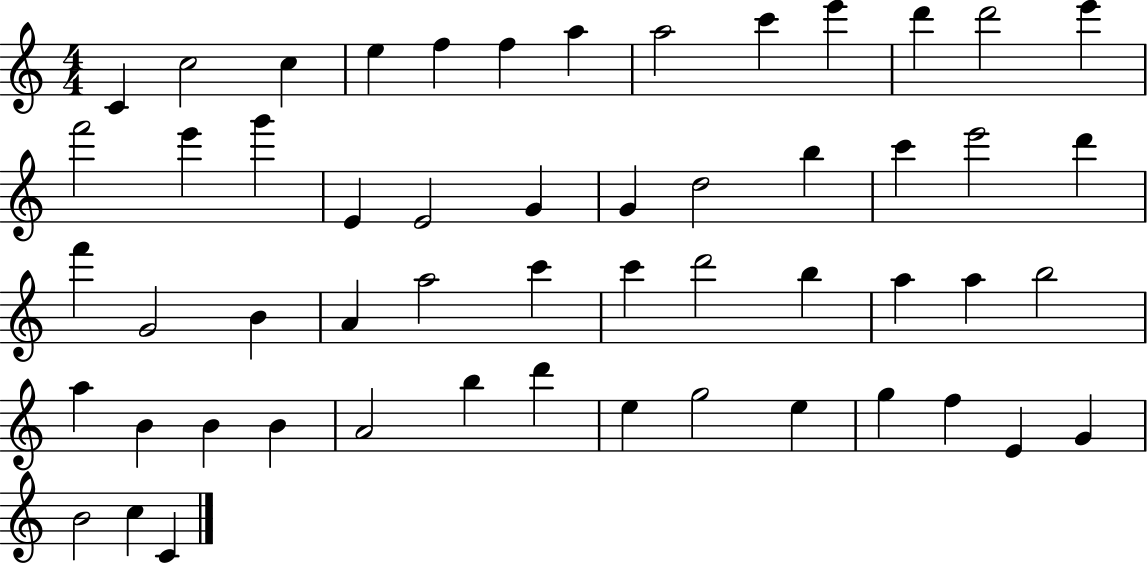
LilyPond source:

{
  \clef treble
  \numericTimeSignature
  \time 4/4
  \key c \major
  c'4 c''2 c''4 | e''4 f''4 f''4 a''4 | a''2 c'''4 e'''4 | d'''4 d'''2 e'''4 | \break f'''2 e'''4 g'''4 | e'4 e'2 g'4 | g'4 d''2 b''4 | c'''4 e'''2 d'''4 | \break f'''4 g'2 b'4 | a'4 a''2 c'''4 | c'''4 d'''2 b''4 | a''4 a''4 b''2 | \break a''4 b'4 b'4 b'4 | a'2 b''4 d'''4 | e''4 g''2 e''4 | g''4 f''4 e'4 g'4 | \break b'2 c''4 c'4 | \bar "|."
}